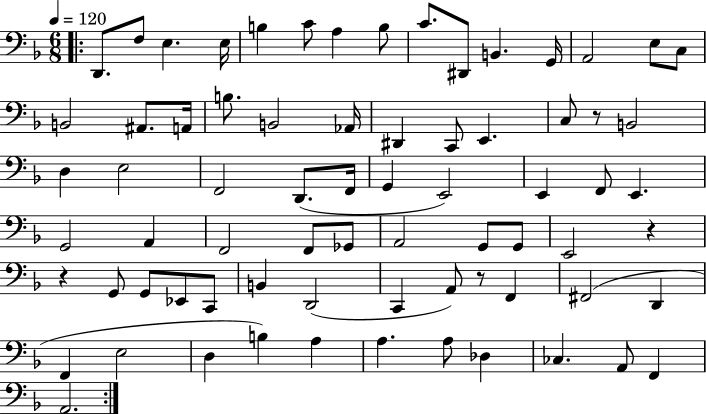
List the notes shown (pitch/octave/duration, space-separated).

D2/e. F3/e E3/q. E3/s B3/q C4/e A3/q B3/e C4/e. D#2/e B2/q. G2/s A2/h E3/e C3/e B2/h A#2/e. A2/s B3/e. B2/h Ab2/s D#2/q C2/e E2/q. C3/e R/e B2/h D3/q E3/h F2/h D2/e. F2/s G2/q E2/h E2/q F2/e E2/q. G2/h A2/q F2/h F2/e Gb2/e A2/h G2/e G2/e E2/h R/q R/q G2/e G2/e Eb2/e C2/e B2/q D2/h C2/q A2/e R/e F2/q F#2/h D2/q F2/q E3/h D3/q B3/q A3/q A3/q. A3/e Db3/q Cb3/q. A2/e F2/q A2/h.